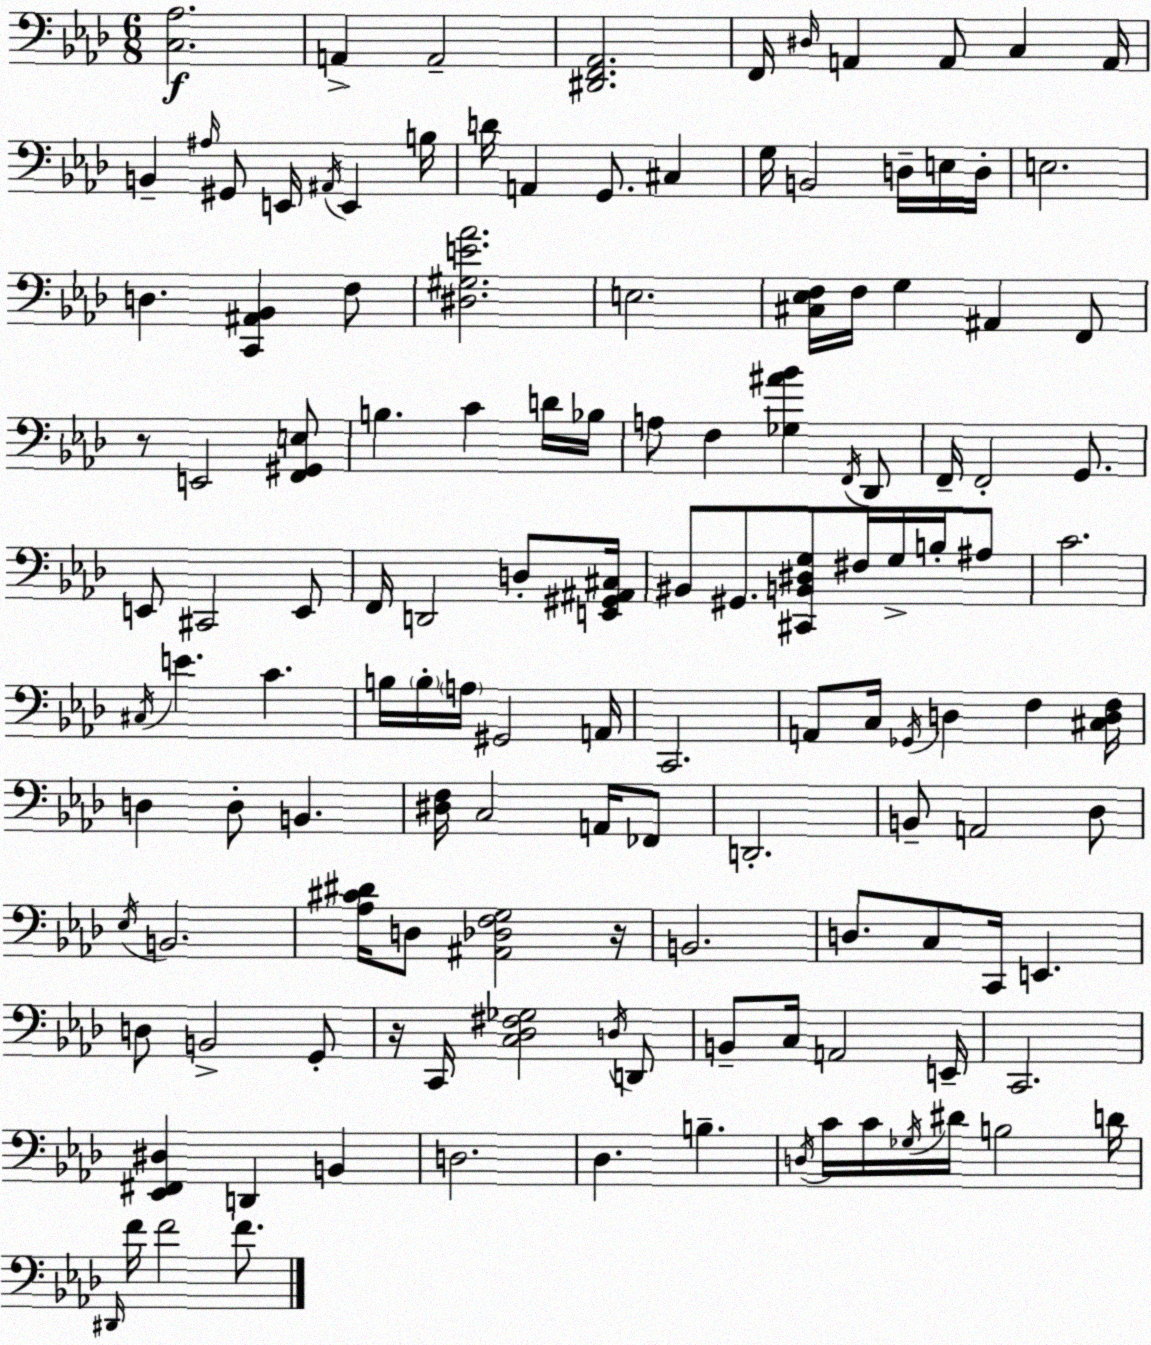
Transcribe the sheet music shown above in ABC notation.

X:1
T:
M:6/8
L:1/8
K:Ab clef=bass
!f![C,A,]6 | !accent!=A,,2 !tenuto!=A,,4 | [^D,,F,,A,,]6 | F,,/2 {^D,/2} =A,,2 =A,, C,2 =A,,/2 |
!tenuto!=B,,2 {^A,/2} ^G,, =E,,/2 {/^A,,/2} =E,,2 =B,/2 | =D/2 =A,,2 G,,3/2 ^C,2 | G,/2 =B,,4 !tenuto!=D,/2 =E,/2 .=D,/2 | =E,6 |
=D,3 [C,,^A,,B,,]2 F, | [^D,^G,=EA]6 | =E,6 | [^C,E,F,]/2 F,/2 G,2 ^A,,2 F,, |
z =E,,4 [F,,^G,,=E,] | =B,3 C2 =D/2 _B,/2 | =A, F,2 [_G,^AB]2 {/F,,/2} D,, | !tenuto!F,,/2 .F,,4 G,,3/2 |
=E,, ^C,,4 =E,, | F,,/2 =D,,4 .=D, [=E,,^G,,^A,,^C,]/2 | ^B,, ^G,,3/2 [^C,,=B,,^D,=G,] ^F,/2 !accent!=G,/2 .=B,/2 ^A, | C6 |
{/^C,/2} =E3 =C3 | =B,/2 .=B,/2 =A,/2 ^G,,4 =A,,/2 | C,,6 | =A,, C,/2 {/_G,,/2} =D,2 F,2 [^C,=D,F,]/2 |
=D,2 .=D, =B,,3 | [^D,F,]/2 C,4 =A,,/2 _F,, | .=D,,6 | !tenuto!=B,, =A,,4 D, |
{/E,/2} =B,,6 | [A,^C^D]/2 =D, [^A,,_D,F,G,]4 z/2 | =B,,6 | =D,3/2 C, C,,/2 =E,,3 |
=D, !accent!=B,,4 .G,, | z/2 C,,/2 [C,D,^F,_G,]4 {/=D,/2} =D,, | !tenuto!=B,, C,/2 =A,,4 !tenuto!=E,,/2 | C,,6 |
[E,,^F,,^D,]2 =D,,2 =B,,2 | =D,6 | D,3 !tenuto!=B,3 | {/=D,/2} C/2 C/2 {/_G,/2} ^D/2 =B,4 =D/2 |
{^D,,/2} F/2 F4 F3/2 |]